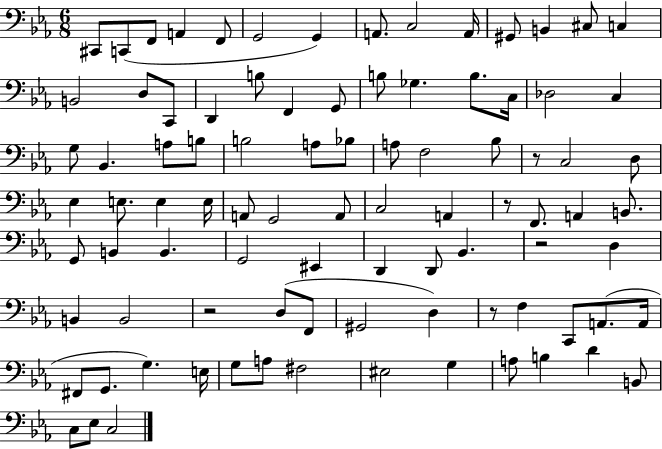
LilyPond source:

{
  \clef bass
  \numericTimeSignature
  \time 6/8
  \key ees \major
  cis,8 c,8( f,8 a,4 f,8 | g,2 g,4) | a,8. c2 a,16 | gis,8 b,4 cis8 c4 | \break b,2 d8 c,8 | d,4 b8 f,4 g,8 | b8 ges4. b8. c16 | des2 c4 | \break g8 bes,4. a8 b8 | b2 a8 bes8 | a8 f2 bes8 | r8 c2 d8 | \break ees4 e8. e4 e16 | a,8 g,2 a,8 | c2 a,4 | r8 f,8. a,4 b,8. | \break g,8 b,4 b,4. | g,2 eis,4 | d,4 d,8 bes,4. | r2 d4 | \break b,4 b,2 | r2 d8( f,8 | gis,2 d4) | r8 f4 c,8 a,8.( a,16 | \break fis,8 g,8. g4.) e16 | g8 a8 fis2 | eis2 g4 | a8 b4 d'4 b,8 | \break c8 ees8 c2 | \bar "|."
}